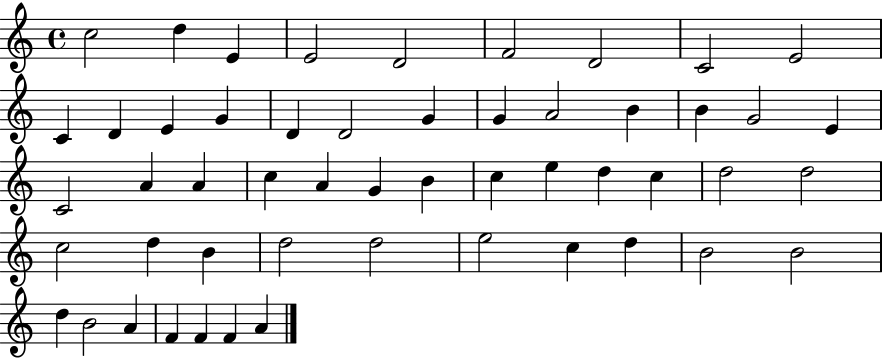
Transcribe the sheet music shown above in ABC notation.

X:1
T:
M:C
L:1/8
K:C
c4 d2 E2 | E4 D4 | F4 D4 | C4 E4 |
C2 D2 E2 G2 | D2 D4 G2 | G2 A4 B2 | B2 G4 E2 |
C4 A2 A2 | c2 A2 G2 B2 | c2 e2 d2 c2 | d4 d4 |
c4 d2 B2 | d4 d4 | e4 c2 d2 | B4 B4 |
d2 B4 A2 | F2 F2 F2 A2 |]